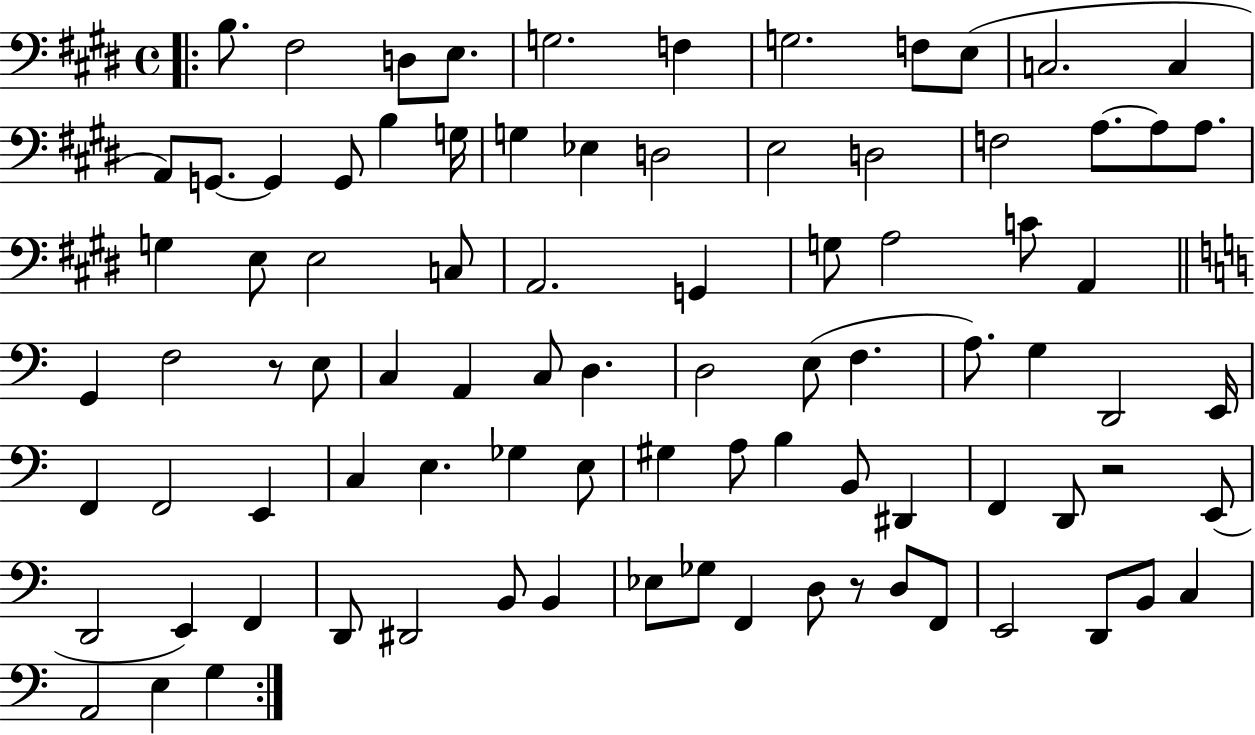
B3/e. F#3/h D3/e E3/e. G3/h. F3/q G3/h. F3/e E3/e C3/h. C3/q A2/e G2/e. G2/q G2/e B3/q G3/s G3/q Eb3/q D3/h E3/h D3/h F3/h A3/e. A3/e A3/e. G3/q E3/e E3/h C3/e A2/h. G2/q G3/e A3/h C4/e A2/q G2/q F3/h R/e E3/e C3/q A2/q C3/e D3/q. D3/h E3/e F3/q. A3/e. G3/q D2/h E2/s F2/q F2/h E2/q C3/q E3/q. Gb3/q E3/e G#3/q A3/e B3/q B2/e D#2/q F2/q D2/e R/h E2/e D2/h E2/q F2/q D2/e D#2/h B2/e B2/q Eb3/e Gb3/e F2/q D3/e R/e D3/e F2/e E2/h D2/e B2/e C3/q A2/h E3/q G3/q